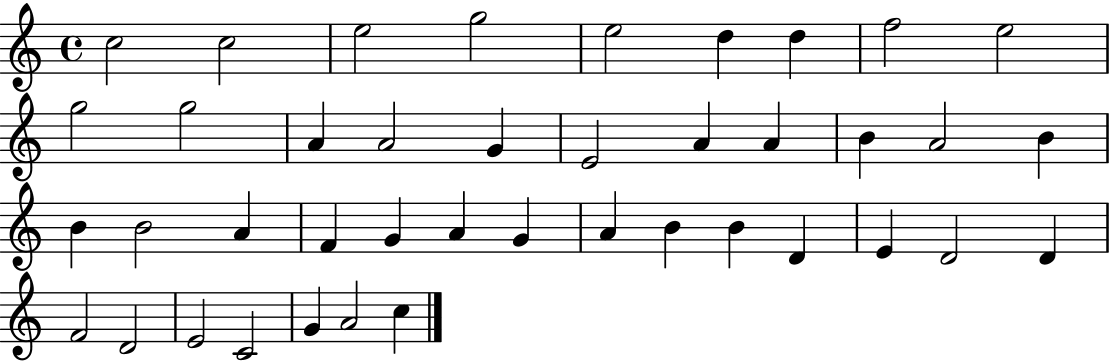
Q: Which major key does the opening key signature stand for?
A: C major